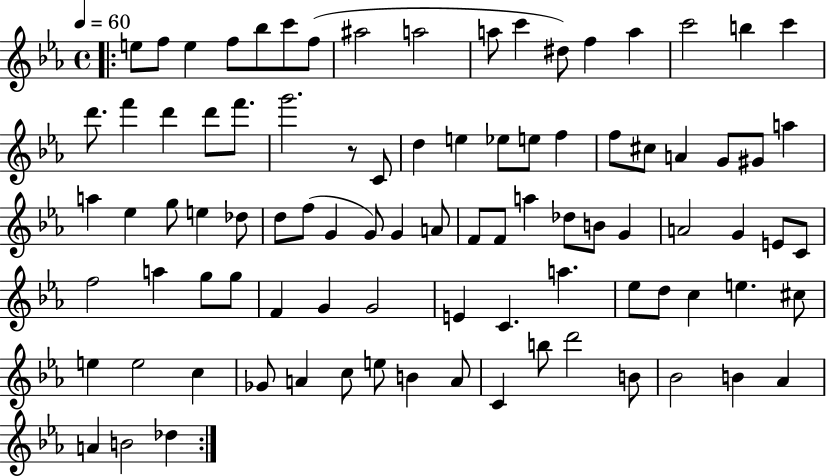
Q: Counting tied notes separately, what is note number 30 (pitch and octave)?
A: F5